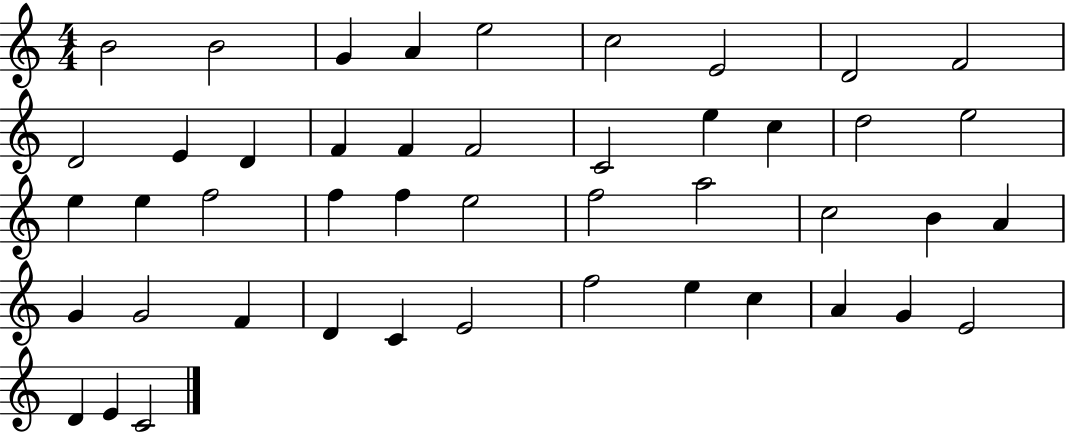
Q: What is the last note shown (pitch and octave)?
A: C4